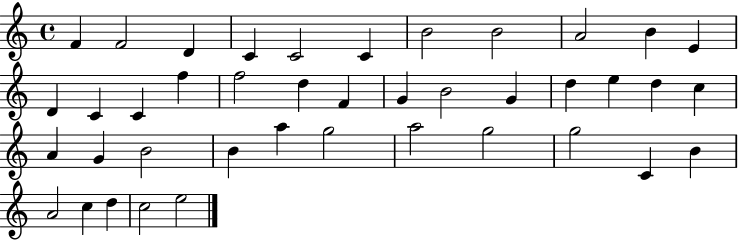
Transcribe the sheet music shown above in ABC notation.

X:1
T:
M:C
L:1/8
K:C
F2 F4 D2 | C2 C4 C2 | B4 B4 | A4 B2 E2 |
D2 C2 C2 f2 | f4 d2 F2 | G2 B4 G2 | d2 e2 d2 c2 |
A2 G2 B4 | B2 a2 g4 | a4 g4 | g4 C2 B2 |
A4 c2 d2 | c4 e4 |]